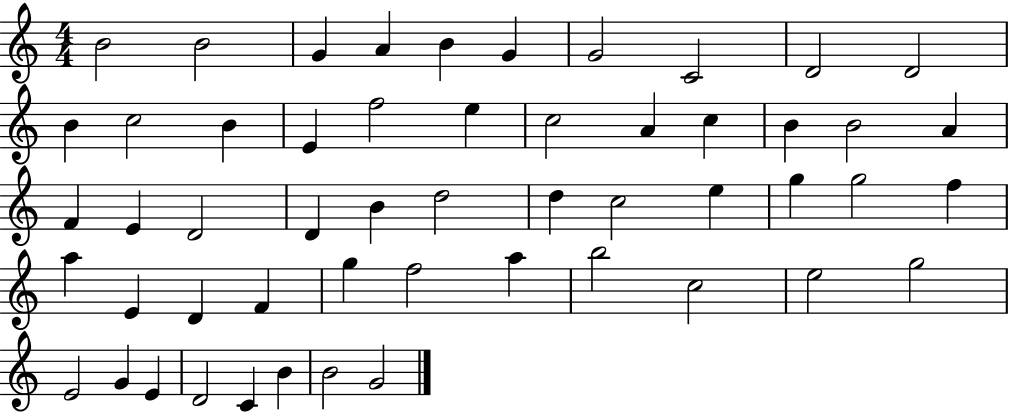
{
  \clef treble
  \numericTimeSignature
  \time 4/4
  \key c \major
  b'2 b'2 | g'4 a'4 b'4 g'4 | g'2 c'2 | d'2 d'2 | \break b'4 c''2 b'4 | e'4 f''2 e''4 | c''2 a'4 c''4 | b'4 b'2 a'4 | \break f'4 e'4 d'2 | d'4 b'4 d''2 | d''4 c''2 e''4 | g''4 g''2 f''4 | \break a''4 e'4 d'4 f'4 | g''4 f''2 a''4 | b''2 c''2 | e''2 g''2 | \break e'2 g'4 e'4 | d'2 c'4 b'4 | b'2 g'2 | \bar "|."
}